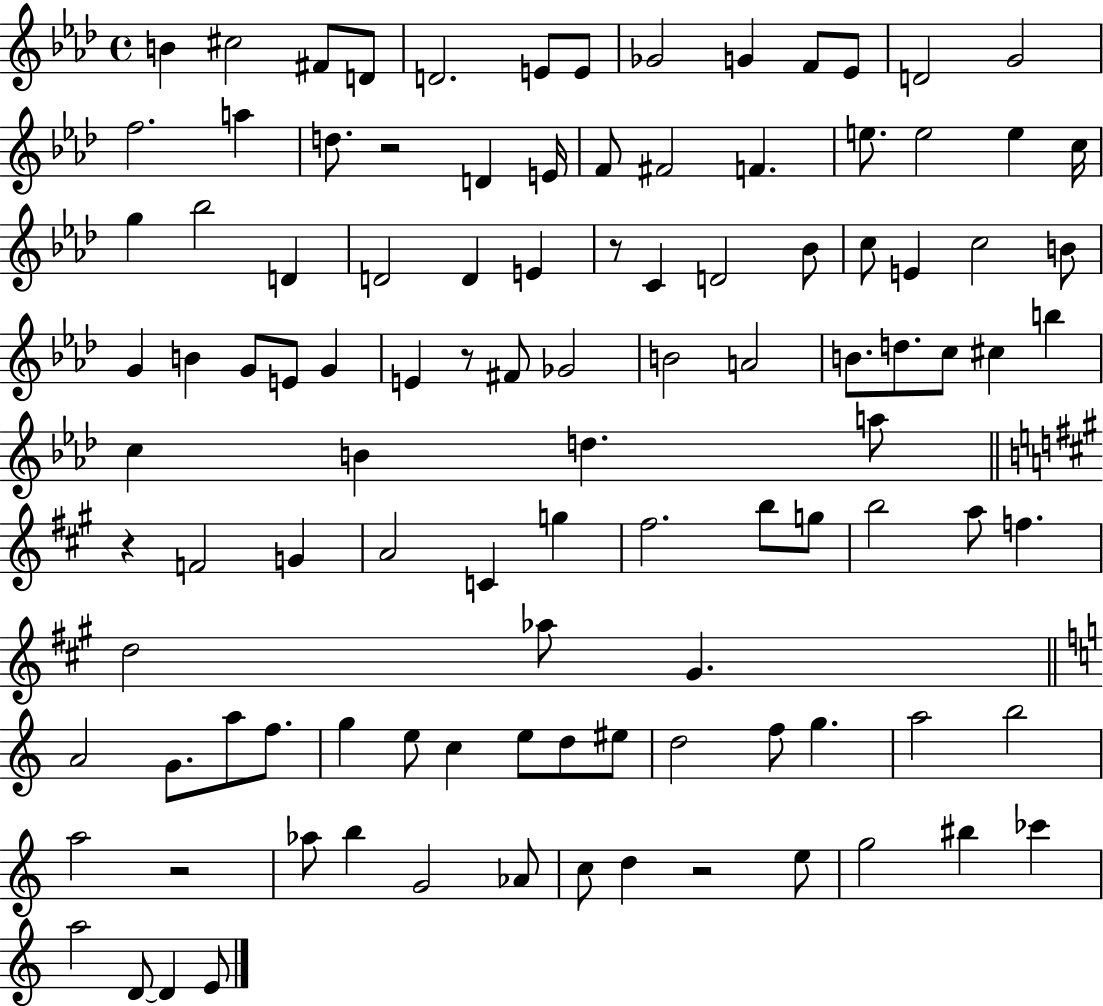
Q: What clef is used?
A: treble